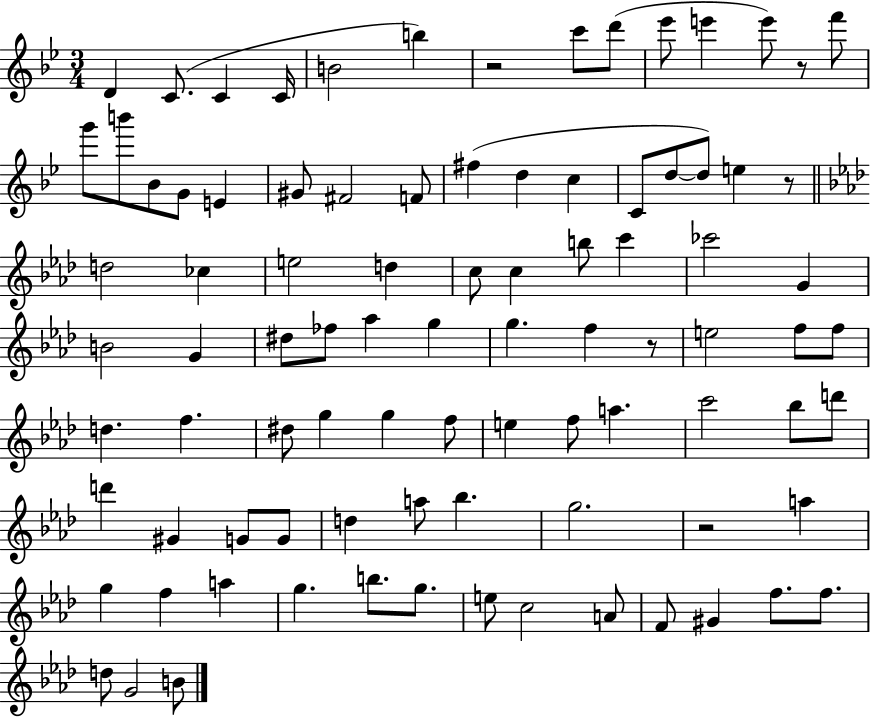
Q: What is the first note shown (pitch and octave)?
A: D4